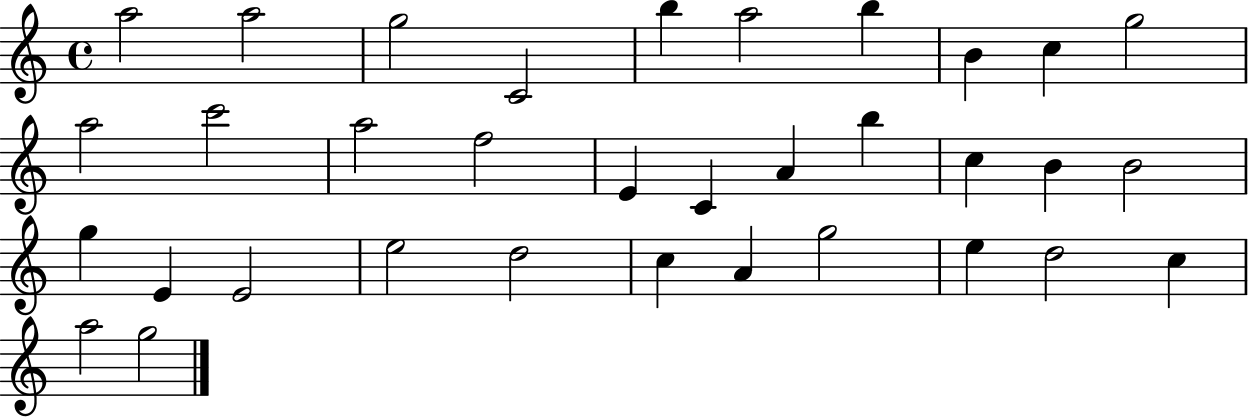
A5/h A5/h G5/h C4/h B5/q A5/h B5/q B4/q C5/q G5/h A5/h C6/h A5/h F5/h E4/q C4/q A4/q B5/q C5/q B4/q B4/h G5/q E4/q E4/h E5/h D5/h C5/q A4/q G5/h E5/q D5/h C5/q A5/h G5/h